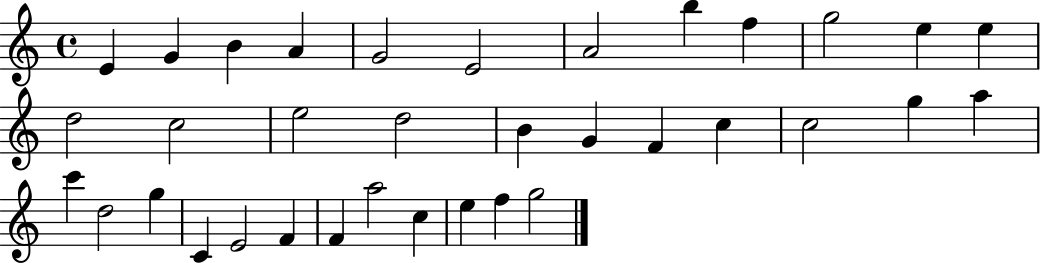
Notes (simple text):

E4/q G4/q B4/q A4/q G4/h E4/h A4/h B5/q F5/q G5/h E5/q E5/q D5/h C5/h E5/h D5/h B4/q G4/q F4/q C5/q C5/h G5/q A5/q C6/q D5/h G5/q C4/q E4/h F4/q F4/q A5/h C5/q E5/q F5/q G5/h